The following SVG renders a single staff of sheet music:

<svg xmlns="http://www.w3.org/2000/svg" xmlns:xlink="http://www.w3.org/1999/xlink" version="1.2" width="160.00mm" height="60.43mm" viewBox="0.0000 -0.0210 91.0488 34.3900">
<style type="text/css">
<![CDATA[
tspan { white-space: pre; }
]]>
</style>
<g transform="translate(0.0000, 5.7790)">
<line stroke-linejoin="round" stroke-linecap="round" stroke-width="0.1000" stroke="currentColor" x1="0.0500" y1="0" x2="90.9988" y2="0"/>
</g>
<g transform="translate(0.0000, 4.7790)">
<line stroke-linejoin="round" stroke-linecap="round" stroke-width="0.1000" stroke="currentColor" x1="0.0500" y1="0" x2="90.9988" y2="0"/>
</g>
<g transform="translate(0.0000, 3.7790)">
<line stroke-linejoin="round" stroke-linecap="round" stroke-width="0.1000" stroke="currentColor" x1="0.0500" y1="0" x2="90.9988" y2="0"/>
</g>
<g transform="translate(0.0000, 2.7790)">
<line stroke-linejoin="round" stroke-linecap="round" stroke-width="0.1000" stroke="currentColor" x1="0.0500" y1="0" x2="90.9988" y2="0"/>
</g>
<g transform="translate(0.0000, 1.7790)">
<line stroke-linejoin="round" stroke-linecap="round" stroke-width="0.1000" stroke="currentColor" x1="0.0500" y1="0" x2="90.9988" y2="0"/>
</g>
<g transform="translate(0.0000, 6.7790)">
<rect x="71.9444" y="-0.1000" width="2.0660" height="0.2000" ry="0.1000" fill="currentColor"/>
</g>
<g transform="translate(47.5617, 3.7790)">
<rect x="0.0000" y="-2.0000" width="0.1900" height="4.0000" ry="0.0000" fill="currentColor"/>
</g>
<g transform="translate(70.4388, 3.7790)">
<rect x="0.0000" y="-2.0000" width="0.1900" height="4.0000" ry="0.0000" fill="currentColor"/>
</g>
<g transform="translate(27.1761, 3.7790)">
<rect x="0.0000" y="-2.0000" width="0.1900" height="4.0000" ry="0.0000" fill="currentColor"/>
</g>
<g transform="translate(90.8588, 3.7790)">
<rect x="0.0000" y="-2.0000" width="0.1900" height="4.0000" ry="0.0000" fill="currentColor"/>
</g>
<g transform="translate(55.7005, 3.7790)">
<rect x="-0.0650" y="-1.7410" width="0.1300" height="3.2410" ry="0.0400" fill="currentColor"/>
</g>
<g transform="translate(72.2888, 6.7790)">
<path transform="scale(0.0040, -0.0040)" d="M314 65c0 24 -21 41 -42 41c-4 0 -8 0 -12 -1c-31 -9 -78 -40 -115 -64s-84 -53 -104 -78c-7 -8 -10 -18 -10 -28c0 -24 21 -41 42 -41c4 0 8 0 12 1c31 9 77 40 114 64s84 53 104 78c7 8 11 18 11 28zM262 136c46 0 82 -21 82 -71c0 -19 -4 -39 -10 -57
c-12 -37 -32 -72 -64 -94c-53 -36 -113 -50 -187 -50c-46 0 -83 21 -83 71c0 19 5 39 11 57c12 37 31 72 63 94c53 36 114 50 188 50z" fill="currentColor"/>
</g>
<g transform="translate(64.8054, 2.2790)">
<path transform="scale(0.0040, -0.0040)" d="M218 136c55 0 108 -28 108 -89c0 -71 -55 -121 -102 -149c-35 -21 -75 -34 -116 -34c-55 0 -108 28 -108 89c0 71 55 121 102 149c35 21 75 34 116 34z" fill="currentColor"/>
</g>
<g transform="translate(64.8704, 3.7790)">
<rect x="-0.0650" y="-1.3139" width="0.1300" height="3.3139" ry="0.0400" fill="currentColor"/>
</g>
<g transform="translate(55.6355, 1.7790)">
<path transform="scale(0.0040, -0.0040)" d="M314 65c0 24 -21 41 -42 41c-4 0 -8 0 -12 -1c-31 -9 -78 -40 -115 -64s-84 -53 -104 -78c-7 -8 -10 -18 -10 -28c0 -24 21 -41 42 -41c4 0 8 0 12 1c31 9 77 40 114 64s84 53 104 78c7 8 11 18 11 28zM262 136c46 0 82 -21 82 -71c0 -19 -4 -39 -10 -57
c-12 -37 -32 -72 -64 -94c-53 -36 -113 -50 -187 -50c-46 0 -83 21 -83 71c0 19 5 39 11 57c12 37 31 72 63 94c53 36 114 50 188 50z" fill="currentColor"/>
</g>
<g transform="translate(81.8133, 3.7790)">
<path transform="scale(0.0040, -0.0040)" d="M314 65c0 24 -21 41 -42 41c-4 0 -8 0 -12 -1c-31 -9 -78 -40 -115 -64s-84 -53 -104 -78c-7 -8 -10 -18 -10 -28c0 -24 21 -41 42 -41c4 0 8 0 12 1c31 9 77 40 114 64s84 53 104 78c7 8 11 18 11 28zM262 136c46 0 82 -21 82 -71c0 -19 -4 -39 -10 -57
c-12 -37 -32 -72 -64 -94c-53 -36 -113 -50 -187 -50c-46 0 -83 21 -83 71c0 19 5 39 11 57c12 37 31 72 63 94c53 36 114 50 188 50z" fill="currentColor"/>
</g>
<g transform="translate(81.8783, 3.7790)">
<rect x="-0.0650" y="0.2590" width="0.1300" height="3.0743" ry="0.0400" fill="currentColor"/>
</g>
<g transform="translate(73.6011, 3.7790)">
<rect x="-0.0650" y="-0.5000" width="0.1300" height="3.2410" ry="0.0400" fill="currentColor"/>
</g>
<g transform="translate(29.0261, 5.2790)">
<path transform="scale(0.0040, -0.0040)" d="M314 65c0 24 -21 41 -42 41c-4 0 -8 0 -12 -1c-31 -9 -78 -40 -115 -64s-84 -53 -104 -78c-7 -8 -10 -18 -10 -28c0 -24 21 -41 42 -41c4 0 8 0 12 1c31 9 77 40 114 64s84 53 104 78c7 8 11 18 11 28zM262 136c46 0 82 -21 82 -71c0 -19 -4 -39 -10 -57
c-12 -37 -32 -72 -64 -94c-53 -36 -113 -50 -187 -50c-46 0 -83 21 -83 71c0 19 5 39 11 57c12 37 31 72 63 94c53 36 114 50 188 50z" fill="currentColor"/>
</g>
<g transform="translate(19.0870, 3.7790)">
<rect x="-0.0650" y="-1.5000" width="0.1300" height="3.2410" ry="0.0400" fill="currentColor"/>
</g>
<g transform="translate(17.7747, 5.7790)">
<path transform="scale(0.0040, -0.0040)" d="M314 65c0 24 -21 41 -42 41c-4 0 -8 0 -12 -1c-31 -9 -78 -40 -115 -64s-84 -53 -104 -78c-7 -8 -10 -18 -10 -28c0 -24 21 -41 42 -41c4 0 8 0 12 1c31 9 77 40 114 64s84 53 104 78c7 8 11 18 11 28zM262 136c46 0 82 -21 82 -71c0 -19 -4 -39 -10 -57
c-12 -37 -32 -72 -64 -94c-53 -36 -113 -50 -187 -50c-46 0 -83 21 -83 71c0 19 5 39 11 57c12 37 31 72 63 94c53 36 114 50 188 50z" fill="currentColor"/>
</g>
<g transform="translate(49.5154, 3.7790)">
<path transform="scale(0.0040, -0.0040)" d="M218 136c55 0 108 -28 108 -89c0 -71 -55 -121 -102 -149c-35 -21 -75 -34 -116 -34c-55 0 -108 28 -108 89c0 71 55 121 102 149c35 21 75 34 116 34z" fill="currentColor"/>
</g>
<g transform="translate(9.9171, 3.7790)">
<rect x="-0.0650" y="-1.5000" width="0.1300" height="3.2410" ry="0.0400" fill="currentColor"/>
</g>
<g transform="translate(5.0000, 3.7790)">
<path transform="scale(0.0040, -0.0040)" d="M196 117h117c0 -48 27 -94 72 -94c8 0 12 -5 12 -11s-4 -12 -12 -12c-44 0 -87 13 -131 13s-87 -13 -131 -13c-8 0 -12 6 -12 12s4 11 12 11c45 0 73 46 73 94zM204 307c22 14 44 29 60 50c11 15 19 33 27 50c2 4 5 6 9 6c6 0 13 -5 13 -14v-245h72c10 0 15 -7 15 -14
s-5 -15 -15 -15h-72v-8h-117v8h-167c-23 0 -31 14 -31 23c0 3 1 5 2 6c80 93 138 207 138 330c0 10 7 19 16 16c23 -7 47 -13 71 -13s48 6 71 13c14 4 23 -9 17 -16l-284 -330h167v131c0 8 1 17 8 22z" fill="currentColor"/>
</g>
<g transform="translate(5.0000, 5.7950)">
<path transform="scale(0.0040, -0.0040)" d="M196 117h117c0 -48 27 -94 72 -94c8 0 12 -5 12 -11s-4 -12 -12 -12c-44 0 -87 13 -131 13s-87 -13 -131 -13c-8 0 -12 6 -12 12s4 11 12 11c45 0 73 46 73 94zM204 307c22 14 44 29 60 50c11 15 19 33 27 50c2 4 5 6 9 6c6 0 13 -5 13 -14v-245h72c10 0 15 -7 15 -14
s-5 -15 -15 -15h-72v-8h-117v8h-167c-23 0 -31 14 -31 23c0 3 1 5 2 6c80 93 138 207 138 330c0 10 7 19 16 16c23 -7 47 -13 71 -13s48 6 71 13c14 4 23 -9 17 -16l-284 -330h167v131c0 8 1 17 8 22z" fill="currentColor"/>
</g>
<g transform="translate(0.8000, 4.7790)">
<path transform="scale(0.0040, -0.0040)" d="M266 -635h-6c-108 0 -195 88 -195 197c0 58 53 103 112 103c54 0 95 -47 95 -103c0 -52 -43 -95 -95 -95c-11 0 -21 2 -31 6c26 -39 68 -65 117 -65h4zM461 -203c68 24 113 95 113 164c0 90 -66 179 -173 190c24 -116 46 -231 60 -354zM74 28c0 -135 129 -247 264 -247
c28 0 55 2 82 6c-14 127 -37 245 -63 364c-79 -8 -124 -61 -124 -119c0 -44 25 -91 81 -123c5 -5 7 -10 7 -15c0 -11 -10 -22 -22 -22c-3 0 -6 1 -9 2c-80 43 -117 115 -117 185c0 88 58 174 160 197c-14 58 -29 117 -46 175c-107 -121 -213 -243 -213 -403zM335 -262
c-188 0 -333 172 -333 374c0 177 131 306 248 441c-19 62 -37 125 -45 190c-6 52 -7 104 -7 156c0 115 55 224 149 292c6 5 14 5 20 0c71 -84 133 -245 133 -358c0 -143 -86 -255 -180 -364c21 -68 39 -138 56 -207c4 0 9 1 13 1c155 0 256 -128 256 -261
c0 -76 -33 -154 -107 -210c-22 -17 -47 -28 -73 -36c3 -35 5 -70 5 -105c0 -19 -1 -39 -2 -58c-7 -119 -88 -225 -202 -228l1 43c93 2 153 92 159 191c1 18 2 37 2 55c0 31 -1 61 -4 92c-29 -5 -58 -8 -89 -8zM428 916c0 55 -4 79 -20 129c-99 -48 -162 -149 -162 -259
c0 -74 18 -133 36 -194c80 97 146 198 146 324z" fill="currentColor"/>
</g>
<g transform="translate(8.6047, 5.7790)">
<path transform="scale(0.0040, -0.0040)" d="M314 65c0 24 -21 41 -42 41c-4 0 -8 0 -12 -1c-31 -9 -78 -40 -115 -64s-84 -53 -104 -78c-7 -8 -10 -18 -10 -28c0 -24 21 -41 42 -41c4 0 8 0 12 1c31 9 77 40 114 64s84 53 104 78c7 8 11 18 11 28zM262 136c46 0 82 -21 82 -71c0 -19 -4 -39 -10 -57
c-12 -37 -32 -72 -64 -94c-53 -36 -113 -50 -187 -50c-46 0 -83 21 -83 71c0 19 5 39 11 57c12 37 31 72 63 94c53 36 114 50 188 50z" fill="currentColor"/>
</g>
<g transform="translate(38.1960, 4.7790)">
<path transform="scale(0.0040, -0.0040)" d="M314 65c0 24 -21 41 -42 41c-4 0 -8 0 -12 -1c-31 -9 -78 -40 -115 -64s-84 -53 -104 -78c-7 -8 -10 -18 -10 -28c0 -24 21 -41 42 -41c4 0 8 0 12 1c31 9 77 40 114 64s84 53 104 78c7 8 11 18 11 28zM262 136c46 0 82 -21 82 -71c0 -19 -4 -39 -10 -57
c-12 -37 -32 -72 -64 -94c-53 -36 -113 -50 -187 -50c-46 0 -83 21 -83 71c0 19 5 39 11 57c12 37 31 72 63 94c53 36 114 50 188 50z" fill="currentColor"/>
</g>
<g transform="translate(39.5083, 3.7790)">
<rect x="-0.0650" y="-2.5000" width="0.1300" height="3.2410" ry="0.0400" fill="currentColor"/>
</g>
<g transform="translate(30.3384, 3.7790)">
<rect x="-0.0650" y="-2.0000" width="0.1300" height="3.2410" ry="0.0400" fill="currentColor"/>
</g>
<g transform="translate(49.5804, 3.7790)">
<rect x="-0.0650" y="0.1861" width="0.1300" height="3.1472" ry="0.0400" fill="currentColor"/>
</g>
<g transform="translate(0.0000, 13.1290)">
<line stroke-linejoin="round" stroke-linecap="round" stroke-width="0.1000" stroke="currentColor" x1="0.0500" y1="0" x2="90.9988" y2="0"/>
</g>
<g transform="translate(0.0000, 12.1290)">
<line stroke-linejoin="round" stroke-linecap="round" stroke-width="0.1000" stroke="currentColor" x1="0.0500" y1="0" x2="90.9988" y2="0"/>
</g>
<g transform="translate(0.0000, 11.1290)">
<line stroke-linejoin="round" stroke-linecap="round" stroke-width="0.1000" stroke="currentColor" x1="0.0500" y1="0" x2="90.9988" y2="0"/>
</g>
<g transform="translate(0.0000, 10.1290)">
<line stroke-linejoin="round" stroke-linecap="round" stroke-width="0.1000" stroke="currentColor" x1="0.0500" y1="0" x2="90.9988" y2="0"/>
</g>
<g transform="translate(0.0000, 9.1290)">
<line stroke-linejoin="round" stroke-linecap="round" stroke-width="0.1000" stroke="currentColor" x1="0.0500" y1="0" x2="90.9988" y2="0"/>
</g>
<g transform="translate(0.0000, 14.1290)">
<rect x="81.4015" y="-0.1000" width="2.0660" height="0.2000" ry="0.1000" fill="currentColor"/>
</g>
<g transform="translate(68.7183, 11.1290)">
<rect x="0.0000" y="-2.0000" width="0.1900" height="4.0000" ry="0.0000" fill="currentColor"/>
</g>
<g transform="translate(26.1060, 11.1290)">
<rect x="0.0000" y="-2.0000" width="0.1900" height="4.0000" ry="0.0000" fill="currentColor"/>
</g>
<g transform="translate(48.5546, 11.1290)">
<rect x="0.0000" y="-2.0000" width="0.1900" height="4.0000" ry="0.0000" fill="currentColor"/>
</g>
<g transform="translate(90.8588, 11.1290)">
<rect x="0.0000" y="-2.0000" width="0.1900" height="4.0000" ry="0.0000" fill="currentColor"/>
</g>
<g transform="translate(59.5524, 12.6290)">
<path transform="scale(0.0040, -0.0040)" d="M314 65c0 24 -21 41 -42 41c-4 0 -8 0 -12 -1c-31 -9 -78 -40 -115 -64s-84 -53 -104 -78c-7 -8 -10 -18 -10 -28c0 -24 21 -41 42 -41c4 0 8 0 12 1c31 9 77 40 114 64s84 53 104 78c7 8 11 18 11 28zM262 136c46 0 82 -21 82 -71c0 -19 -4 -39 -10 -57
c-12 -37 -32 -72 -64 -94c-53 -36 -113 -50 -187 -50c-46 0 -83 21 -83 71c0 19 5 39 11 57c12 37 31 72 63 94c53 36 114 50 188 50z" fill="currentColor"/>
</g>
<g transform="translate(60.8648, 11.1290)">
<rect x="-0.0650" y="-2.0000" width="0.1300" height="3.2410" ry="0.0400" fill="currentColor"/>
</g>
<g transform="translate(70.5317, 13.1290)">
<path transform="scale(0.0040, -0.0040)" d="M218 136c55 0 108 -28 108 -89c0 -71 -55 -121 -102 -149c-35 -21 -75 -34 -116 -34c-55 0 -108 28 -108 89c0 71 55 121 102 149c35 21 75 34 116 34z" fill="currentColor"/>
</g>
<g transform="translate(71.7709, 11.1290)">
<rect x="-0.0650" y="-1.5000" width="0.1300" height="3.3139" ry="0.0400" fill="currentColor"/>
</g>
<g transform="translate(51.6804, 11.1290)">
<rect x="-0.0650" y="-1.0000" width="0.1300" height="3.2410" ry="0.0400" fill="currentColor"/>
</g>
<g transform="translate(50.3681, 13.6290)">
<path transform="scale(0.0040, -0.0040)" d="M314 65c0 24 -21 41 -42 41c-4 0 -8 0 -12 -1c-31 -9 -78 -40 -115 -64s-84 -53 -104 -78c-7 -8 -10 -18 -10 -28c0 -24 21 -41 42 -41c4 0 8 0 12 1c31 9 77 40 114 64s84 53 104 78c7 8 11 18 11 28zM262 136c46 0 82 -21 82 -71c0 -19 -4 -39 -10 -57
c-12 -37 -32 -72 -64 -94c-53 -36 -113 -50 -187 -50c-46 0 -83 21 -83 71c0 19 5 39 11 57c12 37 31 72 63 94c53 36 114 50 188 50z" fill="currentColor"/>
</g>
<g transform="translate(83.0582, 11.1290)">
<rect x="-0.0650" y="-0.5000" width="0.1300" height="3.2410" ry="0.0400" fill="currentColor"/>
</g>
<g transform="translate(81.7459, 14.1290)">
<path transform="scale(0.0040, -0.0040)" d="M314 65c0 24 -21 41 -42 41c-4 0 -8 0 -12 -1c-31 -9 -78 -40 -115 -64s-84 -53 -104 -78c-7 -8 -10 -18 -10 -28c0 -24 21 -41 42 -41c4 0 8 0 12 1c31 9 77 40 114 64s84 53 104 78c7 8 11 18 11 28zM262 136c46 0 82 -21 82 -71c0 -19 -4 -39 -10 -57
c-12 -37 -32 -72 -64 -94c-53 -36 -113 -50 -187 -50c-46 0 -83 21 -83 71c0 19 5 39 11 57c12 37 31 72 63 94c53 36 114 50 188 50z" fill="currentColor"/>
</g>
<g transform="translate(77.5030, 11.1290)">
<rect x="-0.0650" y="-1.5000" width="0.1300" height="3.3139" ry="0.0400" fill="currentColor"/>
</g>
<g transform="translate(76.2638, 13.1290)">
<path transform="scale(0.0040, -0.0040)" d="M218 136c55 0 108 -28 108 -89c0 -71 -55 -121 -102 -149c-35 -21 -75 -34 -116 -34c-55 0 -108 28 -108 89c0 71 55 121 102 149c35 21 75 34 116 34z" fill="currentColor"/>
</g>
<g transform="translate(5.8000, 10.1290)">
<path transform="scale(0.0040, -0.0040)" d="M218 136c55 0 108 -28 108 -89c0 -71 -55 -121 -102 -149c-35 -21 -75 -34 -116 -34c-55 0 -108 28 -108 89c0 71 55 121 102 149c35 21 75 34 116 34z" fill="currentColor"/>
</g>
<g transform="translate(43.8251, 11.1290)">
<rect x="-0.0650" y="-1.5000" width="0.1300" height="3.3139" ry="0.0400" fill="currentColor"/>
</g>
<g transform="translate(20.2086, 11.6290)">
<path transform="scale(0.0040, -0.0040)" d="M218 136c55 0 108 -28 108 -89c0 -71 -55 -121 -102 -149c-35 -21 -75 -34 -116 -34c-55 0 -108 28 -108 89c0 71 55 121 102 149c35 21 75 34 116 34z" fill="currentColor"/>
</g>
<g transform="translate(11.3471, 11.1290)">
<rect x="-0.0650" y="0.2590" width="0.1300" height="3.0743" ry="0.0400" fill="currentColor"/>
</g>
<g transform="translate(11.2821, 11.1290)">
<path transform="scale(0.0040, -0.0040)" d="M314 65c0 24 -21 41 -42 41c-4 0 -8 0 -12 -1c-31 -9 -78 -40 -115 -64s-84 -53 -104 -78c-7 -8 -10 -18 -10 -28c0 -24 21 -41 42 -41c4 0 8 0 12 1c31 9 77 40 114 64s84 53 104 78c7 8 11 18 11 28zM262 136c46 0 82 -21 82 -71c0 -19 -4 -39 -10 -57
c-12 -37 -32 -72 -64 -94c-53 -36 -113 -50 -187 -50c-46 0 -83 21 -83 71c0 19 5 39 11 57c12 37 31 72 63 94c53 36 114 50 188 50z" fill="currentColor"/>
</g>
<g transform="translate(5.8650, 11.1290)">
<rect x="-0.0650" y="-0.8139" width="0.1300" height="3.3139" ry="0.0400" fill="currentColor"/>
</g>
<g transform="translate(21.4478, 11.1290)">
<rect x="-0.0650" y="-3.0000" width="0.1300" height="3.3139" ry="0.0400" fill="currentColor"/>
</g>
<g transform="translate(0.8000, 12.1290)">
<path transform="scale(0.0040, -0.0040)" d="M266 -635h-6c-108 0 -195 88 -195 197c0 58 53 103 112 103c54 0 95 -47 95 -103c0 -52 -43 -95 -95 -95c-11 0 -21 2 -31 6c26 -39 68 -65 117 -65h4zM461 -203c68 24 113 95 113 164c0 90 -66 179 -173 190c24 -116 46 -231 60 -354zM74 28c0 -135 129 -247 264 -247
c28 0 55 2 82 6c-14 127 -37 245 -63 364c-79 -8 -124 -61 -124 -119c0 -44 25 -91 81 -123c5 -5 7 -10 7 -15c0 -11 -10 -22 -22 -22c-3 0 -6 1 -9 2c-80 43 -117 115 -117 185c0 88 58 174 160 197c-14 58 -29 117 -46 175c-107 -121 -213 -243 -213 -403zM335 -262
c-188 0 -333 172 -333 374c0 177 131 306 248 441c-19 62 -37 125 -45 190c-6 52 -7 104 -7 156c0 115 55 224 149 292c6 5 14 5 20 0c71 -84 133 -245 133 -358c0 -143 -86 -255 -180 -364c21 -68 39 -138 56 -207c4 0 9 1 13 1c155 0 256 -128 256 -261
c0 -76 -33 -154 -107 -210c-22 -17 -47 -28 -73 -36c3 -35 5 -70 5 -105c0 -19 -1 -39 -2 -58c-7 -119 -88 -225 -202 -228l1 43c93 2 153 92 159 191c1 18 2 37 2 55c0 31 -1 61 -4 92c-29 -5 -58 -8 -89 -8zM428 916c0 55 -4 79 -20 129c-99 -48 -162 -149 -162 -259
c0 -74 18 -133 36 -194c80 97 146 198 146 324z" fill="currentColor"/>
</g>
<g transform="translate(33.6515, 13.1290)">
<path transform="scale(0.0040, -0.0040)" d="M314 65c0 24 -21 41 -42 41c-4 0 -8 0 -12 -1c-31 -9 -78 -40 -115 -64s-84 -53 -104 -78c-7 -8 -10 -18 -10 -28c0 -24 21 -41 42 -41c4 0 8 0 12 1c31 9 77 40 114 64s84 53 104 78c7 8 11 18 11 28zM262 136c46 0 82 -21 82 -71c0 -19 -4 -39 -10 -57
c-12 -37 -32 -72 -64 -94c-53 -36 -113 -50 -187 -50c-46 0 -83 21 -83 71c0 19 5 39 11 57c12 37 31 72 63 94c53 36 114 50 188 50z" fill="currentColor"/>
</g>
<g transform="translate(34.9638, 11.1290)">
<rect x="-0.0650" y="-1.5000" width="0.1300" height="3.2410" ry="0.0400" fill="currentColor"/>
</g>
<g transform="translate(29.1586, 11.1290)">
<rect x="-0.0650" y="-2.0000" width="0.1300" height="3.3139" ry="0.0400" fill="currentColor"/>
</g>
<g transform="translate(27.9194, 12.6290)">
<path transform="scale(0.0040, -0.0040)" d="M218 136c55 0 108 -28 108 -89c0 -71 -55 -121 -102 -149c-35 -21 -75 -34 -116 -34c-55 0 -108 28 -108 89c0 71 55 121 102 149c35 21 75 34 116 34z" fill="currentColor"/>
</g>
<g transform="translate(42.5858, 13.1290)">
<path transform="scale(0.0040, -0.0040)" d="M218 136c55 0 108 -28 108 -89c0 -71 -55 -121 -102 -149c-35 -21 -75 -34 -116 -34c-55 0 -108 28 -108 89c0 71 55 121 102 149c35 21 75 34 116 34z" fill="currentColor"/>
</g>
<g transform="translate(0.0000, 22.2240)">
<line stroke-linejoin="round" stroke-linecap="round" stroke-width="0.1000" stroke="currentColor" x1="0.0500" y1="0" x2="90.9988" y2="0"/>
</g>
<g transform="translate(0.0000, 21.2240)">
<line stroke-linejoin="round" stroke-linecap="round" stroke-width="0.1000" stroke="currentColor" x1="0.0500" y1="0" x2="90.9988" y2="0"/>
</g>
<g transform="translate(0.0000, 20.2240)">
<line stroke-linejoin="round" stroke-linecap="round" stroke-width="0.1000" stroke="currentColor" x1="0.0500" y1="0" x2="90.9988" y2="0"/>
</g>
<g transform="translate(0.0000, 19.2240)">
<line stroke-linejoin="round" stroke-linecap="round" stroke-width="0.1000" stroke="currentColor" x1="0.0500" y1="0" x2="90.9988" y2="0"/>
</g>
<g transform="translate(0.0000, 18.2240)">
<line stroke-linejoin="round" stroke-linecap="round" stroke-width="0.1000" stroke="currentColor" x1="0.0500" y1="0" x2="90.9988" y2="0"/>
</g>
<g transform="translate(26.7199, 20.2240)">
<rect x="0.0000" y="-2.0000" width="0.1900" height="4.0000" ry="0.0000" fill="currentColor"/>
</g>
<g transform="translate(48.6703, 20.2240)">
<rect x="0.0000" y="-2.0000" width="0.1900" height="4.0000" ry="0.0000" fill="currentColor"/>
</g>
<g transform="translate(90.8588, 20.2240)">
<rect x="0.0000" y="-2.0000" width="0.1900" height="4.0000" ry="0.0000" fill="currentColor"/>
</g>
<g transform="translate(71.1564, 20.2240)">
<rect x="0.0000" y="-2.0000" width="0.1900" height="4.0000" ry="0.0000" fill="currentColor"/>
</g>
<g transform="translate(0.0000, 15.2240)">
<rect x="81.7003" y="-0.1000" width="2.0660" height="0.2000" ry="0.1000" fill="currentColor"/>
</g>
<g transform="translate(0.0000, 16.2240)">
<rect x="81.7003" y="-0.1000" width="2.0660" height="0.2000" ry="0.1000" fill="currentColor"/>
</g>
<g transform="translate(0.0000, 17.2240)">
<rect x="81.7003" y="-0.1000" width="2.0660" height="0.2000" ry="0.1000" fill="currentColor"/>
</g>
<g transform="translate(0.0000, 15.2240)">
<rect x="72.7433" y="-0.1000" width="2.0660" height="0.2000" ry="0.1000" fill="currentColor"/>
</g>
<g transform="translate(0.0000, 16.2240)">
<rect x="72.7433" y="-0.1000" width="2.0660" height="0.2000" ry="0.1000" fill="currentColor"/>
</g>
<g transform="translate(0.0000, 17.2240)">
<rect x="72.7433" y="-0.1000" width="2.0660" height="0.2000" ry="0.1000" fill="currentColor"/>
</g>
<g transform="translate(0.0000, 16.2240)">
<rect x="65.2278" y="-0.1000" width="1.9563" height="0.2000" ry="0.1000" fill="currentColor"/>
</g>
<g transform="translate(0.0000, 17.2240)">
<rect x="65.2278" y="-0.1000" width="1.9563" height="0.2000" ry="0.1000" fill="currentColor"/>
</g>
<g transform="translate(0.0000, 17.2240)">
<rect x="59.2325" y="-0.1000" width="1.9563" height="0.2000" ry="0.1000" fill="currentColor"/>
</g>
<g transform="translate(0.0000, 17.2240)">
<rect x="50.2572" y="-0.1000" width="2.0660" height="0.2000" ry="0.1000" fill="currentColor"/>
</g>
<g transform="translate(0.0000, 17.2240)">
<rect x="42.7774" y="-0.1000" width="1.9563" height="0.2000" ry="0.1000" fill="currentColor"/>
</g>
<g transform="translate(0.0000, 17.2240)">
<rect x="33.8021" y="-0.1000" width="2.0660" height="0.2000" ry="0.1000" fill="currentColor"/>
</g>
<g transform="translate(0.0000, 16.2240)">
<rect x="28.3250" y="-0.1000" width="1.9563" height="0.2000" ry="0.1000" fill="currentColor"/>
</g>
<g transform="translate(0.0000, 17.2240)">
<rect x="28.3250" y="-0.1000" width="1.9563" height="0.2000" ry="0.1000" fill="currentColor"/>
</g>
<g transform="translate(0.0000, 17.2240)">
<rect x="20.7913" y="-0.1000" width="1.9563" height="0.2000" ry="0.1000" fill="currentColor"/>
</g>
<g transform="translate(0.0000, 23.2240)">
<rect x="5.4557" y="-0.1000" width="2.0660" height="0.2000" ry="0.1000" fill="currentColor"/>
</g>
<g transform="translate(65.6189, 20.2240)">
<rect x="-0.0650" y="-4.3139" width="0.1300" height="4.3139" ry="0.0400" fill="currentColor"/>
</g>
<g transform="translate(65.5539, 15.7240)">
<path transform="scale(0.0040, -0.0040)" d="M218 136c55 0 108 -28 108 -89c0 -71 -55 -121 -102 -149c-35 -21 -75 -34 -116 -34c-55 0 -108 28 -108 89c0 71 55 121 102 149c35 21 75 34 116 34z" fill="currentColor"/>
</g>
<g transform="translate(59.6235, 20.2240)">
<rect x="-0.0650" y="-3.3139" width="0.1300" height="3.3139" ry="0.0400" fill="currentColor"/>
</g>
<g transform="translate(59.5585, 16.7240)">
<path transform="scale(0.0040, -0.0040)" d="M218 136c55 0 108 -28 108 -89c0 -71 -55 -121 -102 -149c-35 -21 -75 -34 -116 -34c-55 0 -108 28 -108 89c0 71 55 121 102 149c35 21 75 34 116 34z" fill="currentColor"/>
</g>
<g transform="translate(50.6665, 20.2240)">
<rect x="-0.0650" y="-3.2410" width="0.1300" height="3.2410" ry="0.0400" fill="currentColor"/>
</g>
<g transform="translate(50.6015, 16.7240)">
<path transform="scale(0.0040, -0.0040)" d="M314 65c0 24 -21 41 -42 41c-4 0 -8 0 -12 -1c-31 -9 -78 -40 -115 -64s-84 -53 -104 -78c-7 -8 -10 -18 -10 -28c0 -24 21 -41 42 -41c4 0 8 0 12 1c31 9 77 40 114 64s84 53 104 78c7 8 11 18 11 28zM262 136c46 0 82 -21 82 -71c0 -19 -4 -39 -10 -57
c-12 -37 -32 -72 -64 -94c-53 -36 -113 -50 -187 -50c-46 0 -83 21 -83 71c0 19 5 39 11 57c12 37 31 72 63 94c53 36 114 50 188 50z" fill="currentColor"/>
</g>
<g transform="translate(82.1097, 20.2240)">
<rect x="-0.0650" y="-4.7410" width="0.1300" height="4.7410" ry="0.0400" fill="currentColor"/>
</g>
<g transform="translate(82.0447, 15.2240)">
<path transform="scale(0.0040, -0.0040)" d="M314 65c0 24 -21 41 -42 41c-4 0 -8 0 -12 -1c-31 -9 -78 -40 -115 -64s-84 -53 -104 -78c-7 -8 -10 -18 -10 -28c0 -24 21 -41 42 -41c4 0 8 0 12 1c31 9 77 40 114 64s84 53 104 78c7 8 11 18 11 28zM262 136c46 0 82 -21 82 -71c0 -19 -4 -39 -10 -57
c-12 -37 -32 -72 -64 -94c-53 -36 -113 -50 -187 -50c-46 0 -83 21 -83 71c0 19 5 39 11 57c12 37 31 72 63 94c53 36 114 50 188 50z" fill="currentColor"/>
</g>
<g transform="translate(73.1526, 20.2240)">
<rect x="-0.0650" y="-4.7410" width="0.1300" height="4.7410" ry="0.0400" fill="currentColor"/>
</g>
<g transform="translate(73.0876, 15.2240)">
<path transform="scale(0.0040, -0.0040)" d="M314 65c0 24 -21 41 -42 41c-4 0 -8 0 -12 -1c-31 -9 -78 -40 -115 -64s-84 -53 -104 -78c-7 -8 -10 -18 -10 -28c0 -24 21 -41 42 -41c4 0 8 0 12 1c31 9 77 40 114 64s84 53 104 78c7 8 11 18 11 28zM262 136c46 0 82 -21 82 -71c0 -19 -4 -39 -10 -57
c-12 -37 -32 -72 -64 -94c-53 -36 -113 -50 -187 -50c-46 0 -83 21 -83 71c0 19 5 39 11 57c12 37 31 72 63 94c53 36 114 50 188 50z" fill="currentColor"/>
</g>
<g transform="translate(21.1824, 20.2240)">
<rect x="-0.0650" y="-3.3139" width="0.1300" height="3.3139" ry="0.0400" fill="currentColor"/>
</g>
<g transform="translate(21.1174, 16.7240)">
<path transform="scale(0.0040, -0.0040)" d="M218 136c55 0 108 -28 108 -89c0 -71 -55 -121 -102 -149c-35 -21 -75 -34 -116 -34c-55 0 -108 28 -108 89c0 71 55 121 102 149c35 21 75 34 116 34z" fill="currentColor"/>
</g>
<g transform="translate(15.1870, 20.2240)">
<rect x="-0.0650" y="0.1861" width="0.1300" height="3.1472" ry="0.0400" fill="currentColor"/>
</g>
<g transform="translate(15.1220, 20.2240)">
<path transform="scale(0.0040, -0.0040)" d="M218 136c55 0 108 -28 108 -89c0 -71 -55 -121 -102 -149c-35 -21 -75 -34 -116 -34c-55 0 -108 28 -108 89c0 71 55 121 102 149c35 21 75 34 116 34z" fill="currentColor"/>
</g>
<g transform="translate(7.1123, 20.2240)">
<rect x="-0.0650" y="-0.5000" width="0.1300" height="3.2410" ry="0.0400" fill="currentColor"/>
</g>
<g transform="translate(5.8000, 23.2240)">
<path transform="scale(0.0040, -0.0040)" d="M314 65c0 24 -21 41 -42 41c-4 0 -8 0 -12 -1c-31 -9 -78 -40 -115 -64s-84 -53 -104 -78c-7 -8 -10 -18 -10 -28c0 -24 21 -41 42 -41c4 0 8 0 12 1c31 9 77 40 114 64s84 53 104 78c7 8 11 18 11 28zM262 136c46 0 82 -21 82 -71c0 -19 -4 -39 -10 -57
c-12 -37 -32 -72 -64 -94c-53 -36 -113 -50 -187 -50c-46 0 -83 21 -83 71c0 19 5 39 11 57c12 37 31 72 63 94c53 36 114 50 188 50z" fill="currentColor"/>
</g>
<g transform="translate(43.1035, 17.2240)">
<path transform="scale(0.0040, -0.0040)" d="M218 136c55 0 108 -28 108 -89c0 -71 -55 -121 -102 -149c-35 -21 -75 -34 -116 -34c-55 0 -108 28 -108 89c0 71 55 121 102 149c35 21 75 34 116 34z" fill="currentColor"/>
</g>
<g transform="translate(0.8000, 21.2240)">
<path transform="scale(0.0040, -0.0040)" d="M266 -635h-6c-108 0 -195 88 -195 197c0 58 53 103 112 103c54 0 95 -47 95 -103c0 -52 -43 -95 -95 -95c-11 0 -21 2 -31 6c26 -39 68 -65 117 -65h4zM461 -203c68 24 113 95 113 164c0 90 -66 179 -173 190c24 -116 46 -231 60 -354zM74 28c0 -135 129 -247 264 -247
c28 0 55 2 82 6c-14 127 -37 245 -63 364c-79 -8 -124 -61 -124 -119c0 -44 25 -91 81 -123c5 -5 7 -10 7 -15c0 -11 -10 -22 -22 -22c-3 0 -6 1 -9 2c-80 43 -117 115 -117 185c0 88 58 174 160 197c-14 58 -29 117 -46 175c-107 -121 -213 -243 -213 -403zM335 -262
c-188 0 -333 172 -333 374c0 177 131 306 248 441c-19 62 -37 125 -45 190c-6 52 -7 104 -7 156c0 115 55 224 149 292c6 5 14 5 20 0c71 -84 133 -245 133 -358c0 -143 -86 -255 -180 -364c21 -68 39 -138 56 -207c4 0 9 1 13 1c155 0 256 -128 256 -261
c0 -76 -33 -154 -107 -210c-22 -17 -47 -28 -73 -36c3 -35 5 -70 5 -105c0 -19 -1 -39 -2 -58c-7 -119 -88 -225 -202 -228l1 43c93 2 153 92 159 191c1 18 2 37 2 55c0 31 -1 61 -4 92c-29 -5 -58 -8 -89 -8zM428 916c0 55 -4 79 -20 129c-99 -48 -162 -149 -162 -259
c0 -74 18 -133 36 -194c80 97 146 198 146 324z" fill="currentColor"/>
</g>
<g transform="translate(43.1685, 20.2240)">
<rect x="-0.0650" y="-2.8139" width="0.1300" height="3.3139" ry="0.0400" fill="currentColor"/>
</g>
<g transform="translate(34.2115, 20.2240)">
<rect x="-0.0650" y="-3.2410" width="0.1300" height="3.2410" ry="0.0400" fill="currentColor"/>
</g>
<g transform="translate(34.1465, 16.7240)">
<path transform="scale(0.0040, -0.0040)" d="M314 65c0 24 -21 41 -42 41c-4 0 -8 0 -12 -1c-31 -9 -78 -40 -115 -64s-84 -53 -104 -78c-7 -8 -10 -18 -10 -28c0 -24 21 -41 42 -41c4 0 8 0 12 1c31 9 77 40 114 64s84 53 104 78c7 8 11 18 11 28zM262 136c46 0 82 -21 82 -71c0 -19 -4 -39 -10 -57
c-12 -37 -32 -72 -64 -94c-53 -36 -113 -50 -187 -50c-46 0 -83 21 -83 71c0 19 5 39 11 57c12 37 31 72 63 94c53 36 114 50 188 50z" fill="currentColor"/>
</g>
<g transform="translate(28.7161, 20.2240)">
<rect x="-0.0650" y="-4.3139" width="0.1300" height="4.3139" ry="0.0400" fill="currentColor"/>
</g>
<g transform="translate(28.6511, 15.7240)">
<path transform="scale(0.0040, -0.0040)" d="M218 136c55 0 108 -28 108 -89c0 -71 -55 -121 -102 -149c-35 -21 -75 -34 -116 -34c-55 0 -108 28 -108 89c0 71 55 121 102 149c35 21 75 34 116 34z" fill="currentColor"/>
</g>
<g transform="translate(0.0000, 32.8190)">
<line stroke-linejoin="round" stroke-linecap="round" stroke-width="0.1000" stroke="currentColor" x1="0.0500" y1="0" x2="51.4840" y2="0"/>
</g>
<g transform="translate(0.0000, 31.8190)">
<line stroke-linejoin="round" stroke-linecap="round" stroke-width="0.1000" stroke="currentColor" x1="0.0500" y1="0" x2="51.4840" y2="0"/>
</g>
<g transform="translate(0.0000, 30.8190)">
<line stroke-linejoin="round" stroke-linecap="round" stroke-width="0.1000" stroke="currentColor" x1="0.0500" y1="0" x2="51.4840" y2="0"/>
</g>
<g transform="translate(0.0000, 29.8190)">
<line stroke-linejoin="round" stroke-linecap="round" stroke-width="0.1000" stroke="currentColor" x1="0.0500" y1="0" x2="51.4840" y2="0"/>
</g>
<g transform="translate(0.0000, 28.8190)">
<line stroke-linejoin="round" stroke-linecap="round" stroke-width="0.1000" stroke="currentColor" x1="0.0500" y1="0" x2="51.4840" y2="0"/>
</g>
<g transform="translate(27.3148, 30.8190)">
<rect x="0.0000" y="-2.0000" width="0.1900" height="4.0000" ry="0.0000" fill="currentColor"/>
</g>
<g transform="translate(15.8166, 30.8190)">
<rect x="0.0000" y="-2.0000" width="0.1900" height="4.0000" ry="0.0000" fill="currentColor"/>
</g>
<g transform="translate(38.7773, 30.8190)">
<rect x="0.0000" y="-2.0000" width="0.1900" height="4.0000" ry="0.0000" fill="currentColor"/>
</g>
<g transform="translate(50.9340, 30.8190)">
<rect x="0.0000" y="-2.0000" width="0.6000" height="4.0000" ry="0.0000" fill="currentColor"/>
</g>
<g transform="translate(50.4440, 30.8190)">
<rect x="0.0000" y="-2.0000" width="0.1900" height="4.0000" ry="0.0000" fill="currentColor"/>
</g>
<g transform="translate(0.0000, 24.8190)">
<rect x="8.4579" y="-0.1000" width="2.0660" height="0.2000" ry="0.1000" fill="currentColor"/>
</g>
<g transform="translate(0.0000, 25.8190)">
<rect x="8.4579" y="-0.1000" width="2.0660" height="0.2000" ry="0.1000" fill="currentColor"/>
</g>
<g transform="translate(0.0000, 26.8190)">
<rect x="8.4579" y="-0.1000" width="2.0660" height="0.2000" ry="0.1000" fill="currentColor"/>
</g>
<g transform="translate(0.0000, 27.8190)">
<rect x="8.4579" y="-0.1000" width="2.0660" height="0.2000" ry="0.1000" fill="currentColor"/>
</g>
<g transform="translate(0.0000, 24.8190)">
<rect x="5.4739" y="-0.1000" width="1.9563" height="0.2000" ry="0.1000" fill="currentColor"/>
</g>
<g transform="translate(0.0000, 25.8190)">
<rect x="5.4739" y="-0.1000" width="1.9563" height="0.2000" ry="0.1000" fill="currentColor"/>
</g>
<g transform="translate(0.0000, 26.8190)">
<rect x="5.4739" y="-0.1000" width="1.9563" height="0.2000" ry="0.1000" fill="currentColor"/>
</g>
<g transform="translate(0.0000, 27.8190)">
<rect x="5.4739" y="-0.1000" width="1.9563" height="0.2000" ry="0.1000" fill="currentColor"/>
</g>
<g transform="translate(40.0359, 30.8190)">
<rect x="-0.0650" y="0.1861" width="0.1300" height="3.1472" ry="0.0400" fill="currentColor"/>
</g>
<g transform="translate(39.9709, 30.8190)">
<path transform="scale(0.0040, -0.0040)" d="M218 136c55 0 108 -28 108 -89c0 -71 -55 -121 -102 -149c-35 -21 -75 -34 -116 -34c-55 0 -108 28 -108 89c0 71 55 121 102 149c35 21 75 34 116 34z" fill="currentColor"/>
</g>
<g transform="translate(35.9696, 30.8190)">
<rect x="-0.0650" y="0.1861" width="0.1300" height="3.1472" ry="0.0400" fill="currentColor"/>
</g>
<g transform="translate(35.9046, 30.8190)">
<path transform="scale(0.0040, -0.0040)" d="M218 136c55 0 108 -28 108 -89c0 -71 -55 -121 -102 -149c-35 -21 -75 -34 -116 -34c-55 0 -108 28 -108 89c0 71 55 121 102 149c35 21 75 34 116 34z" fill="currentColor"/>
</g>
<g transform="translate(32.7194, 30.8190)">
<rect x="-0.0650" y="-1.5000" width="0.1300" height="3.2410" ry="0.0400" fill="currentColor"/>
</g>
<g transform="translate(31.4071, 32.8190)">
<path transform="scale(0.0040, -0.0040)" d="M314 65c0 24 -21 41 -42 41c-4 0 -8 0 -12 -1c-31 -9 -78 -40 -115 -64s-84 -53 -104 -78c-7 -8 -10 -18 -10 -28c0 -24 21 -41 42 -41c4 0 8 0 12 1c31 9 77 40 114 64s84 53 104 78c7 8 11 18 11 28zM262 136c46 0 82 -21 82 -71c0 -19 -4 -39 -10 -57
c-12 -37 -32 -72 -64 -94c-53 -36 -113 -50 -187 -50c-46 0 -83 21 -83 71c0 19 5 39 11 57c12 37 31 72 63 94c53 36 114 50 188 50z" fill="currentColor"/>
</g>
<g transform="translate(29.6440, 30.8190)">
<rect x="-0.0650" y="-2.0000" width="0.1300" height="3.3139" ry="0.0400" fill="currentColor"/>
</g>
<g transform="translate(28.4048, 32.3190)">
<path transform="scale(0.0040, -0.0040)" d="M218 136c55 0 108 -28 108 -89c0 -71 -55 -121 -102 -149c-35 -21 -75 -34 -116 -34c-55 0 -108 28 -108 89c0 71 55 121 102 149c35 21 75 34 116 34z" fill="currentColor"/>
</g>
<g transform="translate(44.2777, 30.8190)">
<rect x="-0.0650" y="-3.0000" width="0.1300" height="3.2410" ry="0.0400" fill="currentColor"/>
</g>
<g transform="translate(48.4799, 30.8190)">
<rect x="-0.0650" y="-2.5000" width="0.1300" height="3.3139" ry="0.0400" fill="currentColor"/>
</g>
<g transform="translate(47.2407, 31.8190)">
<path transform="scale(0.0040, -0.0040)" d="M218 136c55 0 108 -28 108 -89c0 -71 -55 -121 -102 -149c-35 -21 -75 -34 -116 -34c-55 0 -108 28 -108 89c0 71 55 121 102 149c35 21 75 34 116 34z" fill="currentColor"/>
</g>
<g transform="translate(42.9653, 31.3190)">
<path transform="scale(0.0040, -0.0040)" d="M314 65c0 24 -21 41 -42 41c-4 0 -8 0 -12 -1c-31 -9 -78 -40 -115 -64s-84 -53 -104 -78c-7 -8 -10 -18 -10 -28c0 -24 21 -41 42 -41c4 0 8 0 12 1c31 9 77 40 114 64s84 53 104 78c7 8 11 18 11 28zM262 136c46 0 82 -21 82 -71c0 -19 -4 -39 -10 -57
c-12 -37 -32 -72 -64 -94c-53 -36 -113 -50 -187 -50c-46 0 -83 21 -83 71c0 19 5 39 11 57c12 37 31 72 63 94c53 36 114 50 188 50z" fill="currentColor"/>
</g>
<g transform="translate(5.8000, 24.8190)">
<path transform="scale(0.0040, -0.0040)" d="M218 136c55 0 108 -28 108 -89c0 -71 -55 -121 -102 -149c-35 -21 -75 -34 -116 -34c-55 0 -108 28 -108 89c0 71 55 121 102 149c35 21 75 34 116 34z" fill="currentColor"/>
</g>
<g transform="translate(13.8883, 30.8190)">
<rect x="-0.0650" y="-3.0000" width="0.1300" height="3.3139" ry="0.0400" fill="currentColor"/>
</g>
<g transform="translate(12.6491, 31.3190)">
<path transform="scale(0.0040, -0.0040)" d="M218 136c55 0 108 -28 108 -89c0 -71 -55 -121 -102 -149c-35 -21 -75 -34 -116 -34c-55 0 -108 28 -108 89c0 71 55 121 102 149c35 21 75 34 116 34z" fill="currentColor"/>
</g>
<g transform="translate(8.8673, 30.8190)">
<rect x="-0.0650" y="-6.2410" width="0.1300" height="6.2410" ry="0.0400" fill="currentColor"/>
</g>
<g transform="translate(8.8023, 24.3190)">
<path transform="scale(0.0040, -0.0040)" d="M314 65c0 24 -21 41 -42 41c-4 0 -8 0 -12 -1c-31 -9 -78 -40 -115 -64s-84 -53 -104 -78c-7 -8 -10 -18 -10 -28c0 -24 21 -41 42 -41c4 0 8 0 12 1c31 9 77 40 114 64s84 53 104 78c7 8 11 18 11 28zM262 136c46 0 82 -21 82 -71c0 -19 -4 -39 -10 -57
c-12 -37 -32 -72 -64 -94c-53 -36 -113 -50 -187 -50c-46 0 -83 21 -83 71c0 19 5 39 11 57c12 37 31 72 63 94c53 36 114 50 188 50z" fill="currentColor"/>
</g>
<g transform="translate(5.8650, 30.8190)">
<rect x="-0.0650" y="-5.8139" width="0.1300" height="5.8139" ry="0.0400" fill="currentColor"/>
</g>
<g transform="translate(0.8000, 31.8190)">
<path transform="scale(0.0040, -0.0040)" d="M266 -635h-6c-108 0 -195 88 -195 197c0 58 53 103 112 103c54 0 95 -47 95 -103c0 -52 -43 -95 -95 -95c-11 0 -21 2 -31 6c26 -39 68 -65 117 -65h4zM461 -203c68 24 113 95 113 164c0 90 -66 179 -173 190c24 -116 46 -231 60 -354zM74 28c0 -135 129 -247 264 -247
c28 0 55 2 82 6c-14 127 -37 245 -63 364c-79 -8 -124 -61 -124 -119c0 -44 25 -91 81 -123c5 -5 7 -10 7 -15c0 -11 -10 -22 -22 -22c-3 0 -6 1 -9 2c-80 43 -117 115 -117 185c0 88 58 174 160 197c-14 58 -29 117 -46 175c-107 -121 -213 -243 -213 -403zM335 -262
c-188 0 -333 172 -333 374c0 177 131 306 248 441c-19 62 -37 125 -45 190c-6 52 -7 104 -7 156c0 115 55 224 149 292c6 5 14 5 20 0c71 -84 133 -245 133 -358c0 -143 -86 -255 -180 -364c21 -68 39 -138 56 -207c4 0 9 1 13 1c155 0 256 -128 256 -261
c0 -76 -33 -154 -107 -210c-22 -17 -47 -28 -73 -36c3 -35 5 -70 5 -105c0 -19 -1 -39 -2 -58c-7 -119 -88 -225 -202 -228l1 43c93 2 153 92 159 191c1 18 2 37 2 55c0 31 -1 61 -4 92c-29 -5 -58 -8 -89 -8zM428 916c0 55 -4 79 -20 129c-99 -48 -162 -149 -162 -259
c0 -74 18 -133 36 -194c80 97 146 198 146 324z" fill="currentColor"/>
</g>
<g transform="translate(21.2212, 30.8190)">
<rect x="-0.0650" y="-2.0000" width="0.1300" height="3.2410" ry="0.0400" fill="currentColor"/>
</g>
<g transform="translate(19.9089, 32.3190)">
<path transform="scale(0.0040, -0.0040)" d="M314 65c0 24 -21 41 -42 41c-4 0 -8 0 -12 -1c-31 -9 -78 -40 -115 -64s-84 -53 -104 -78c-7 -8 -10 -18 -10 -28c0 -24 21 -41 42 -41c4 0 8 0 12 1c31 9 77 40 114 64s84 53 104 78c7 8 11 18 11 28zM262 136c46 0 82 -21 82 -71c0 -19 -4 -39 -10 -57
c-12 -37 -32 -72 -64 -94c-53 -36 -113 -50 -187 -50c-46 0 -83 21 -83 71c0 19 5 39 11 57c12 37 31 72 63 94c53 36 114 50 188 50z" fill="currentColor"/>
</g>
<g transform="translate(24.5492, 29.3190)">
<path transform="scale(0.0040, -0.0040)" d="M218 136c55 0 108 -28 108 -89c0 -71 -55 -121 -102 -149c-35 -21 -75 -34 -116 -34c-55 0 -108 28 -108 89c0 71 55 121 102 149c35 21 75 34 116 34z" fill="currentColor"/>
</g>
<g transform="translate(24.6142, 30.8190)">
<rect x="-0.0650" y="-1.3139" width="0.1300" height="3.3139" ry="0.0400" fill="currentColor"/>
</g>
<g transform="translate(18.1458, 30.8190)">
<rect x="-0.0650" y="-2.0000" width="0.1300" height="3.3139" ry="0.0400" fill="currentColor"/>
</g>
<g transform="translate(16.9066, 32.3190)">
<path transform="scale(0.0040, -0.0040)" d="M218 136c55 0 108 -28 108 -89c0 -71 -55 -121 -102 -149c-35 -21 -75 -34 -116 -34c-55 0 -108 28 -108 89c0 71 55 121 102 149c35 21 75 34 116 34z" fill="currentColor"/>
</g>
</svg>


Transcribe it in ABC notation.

X:1
T:
M:4/4
L:1/8
K:C
E4 E4 | F4 G4 | B2 f4 e2 | C4 B4 |
d2 B4 A2 | F2 E4 E2 | D4 F4 | E2 E2 C4 |
C4 B2 b2 | d'2 b4 a2 | b4 b2 d'2 | e'4 e'4 |
g'2 a'4 A2 | F2 F4 e2 | F2 E4 B2 | B2 A4 G2 |]